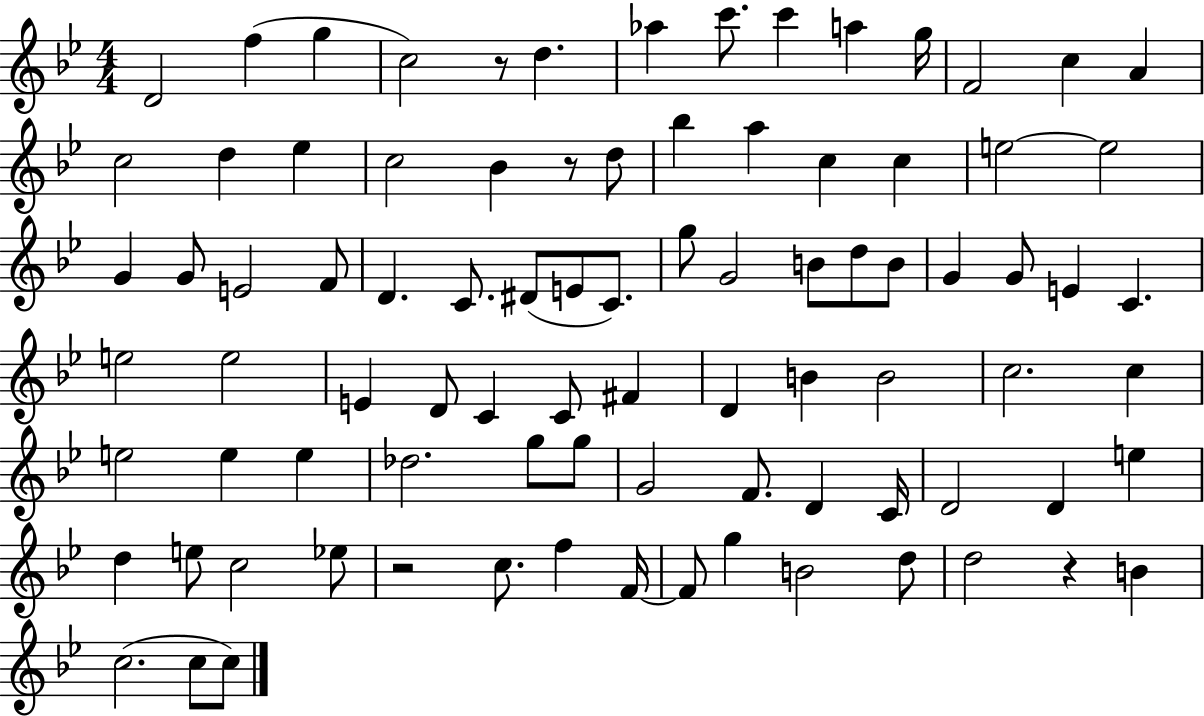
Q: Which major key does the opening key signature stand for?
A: Bb major